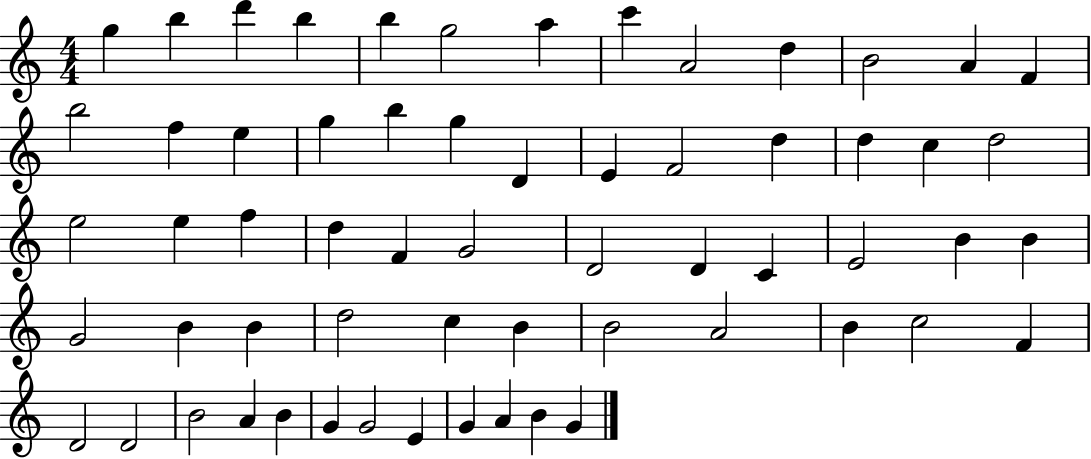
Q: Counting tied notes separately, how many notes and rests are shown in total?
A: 61